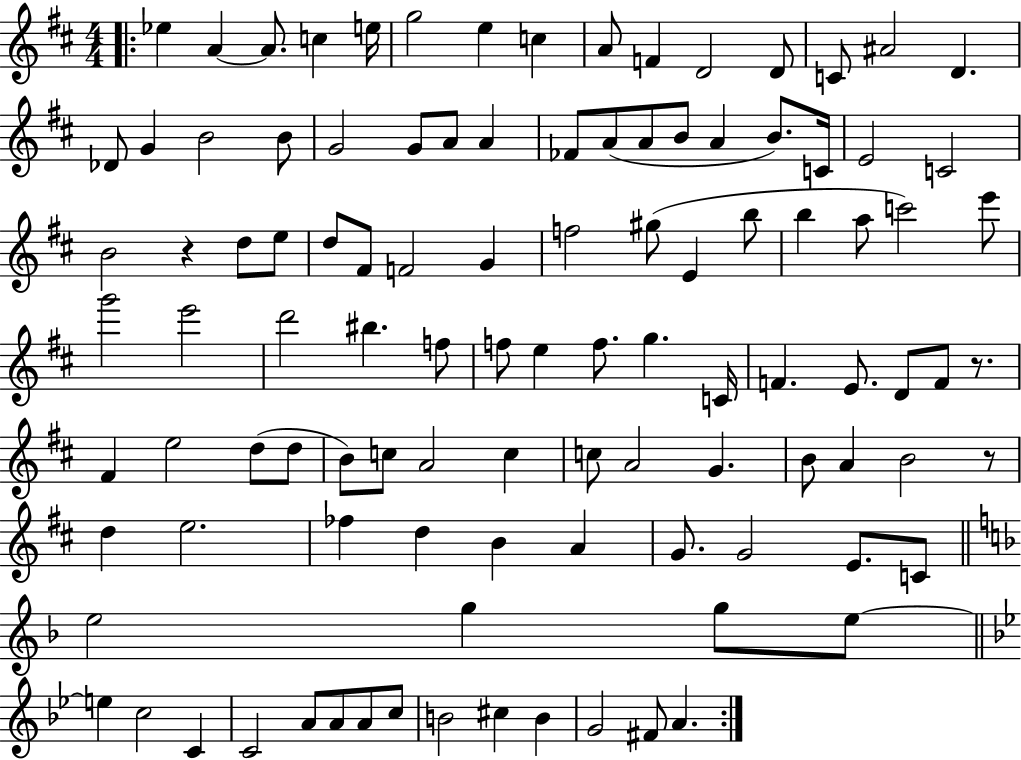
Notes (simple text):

Eb5/q A4/q A4/e. C5/q E5/s G5/h E5/q C5/q A4/e F4/q D4/h D4/e C4/e A#4/h D4/q. Db4/e G4/q B4/h B4/e G4/h G4/e A4/e A4/q Fb4/e A4/e A4/e B4/e A4/q B4/e. C4/s E4/h C4/h B4/h R/q D5/e E5/e D5/e F#4/e F4/h G4/q F5/h G#5/e E4/q B5/e B5/q A5/e C6/h E6/e G6/h E6/h D6/h B#5/q. F5/e F5/e E5/q F5/e. G5/q. C4/s F4/q. E4/e. D4/e F4/e R/e. F#4/q E5/h D5/e D5/e B4/e C5/e A4/h C5/q C5/e A4/h G4/q. B4/e A4/q B4/h R/e D5/q E5/h. Fb5/q D5/q B4/q A4/q G4/e. G4/h E4/e. C4/e E5/h G5/q G5/e E5/e E5/q C5/h C4/q C4/h A4/e A4/e A4/e C5/e B4/h C#5/q B4/q G4/h F#4/e A4/q.